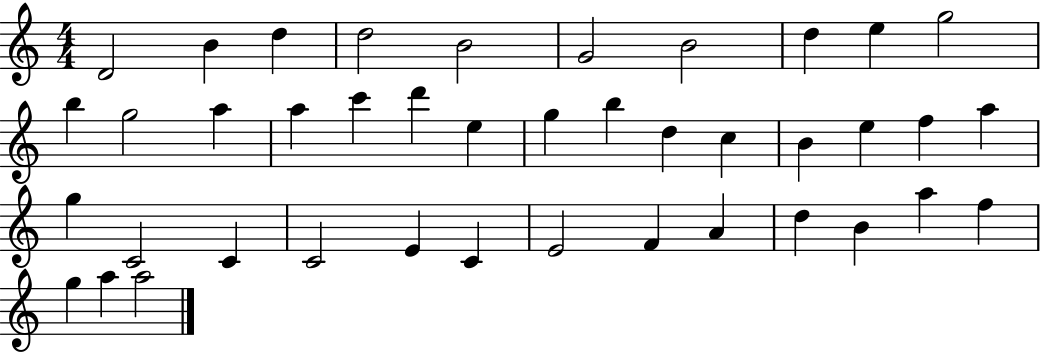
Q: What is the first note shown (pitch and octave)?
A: D4